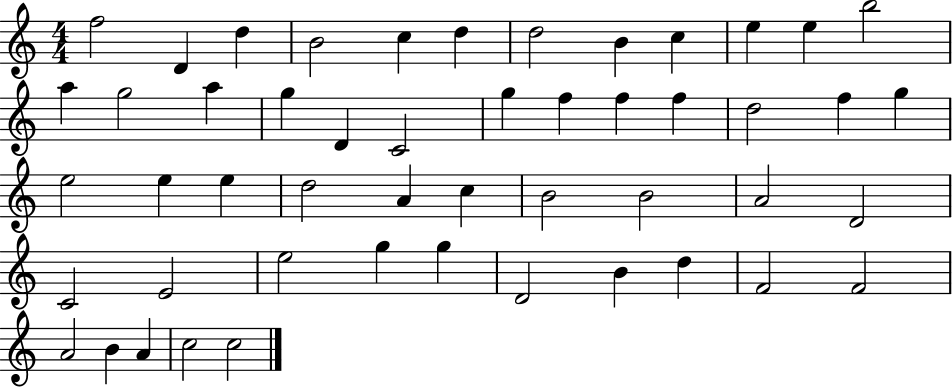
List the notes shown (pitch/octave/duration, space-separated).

F5/h D4/q D5/q B4/h C5/q D5/q D5/h B4/q C5/q E5/q E5/q B5/h A5/q G5/h A5/q G5/q D4/q C4/h G5/q F5/q F5/q F5/q D5/h F5/q G5/q E5/h E5/q E5/q D5/h A4/q C5/q B4/h B4/h A4/h D4/h C4/h E4/h E5/h G5/q G5/q D4/h B4/q D5/q F4/h F4/h A4/h B4/q A4/q C5/h C5/h